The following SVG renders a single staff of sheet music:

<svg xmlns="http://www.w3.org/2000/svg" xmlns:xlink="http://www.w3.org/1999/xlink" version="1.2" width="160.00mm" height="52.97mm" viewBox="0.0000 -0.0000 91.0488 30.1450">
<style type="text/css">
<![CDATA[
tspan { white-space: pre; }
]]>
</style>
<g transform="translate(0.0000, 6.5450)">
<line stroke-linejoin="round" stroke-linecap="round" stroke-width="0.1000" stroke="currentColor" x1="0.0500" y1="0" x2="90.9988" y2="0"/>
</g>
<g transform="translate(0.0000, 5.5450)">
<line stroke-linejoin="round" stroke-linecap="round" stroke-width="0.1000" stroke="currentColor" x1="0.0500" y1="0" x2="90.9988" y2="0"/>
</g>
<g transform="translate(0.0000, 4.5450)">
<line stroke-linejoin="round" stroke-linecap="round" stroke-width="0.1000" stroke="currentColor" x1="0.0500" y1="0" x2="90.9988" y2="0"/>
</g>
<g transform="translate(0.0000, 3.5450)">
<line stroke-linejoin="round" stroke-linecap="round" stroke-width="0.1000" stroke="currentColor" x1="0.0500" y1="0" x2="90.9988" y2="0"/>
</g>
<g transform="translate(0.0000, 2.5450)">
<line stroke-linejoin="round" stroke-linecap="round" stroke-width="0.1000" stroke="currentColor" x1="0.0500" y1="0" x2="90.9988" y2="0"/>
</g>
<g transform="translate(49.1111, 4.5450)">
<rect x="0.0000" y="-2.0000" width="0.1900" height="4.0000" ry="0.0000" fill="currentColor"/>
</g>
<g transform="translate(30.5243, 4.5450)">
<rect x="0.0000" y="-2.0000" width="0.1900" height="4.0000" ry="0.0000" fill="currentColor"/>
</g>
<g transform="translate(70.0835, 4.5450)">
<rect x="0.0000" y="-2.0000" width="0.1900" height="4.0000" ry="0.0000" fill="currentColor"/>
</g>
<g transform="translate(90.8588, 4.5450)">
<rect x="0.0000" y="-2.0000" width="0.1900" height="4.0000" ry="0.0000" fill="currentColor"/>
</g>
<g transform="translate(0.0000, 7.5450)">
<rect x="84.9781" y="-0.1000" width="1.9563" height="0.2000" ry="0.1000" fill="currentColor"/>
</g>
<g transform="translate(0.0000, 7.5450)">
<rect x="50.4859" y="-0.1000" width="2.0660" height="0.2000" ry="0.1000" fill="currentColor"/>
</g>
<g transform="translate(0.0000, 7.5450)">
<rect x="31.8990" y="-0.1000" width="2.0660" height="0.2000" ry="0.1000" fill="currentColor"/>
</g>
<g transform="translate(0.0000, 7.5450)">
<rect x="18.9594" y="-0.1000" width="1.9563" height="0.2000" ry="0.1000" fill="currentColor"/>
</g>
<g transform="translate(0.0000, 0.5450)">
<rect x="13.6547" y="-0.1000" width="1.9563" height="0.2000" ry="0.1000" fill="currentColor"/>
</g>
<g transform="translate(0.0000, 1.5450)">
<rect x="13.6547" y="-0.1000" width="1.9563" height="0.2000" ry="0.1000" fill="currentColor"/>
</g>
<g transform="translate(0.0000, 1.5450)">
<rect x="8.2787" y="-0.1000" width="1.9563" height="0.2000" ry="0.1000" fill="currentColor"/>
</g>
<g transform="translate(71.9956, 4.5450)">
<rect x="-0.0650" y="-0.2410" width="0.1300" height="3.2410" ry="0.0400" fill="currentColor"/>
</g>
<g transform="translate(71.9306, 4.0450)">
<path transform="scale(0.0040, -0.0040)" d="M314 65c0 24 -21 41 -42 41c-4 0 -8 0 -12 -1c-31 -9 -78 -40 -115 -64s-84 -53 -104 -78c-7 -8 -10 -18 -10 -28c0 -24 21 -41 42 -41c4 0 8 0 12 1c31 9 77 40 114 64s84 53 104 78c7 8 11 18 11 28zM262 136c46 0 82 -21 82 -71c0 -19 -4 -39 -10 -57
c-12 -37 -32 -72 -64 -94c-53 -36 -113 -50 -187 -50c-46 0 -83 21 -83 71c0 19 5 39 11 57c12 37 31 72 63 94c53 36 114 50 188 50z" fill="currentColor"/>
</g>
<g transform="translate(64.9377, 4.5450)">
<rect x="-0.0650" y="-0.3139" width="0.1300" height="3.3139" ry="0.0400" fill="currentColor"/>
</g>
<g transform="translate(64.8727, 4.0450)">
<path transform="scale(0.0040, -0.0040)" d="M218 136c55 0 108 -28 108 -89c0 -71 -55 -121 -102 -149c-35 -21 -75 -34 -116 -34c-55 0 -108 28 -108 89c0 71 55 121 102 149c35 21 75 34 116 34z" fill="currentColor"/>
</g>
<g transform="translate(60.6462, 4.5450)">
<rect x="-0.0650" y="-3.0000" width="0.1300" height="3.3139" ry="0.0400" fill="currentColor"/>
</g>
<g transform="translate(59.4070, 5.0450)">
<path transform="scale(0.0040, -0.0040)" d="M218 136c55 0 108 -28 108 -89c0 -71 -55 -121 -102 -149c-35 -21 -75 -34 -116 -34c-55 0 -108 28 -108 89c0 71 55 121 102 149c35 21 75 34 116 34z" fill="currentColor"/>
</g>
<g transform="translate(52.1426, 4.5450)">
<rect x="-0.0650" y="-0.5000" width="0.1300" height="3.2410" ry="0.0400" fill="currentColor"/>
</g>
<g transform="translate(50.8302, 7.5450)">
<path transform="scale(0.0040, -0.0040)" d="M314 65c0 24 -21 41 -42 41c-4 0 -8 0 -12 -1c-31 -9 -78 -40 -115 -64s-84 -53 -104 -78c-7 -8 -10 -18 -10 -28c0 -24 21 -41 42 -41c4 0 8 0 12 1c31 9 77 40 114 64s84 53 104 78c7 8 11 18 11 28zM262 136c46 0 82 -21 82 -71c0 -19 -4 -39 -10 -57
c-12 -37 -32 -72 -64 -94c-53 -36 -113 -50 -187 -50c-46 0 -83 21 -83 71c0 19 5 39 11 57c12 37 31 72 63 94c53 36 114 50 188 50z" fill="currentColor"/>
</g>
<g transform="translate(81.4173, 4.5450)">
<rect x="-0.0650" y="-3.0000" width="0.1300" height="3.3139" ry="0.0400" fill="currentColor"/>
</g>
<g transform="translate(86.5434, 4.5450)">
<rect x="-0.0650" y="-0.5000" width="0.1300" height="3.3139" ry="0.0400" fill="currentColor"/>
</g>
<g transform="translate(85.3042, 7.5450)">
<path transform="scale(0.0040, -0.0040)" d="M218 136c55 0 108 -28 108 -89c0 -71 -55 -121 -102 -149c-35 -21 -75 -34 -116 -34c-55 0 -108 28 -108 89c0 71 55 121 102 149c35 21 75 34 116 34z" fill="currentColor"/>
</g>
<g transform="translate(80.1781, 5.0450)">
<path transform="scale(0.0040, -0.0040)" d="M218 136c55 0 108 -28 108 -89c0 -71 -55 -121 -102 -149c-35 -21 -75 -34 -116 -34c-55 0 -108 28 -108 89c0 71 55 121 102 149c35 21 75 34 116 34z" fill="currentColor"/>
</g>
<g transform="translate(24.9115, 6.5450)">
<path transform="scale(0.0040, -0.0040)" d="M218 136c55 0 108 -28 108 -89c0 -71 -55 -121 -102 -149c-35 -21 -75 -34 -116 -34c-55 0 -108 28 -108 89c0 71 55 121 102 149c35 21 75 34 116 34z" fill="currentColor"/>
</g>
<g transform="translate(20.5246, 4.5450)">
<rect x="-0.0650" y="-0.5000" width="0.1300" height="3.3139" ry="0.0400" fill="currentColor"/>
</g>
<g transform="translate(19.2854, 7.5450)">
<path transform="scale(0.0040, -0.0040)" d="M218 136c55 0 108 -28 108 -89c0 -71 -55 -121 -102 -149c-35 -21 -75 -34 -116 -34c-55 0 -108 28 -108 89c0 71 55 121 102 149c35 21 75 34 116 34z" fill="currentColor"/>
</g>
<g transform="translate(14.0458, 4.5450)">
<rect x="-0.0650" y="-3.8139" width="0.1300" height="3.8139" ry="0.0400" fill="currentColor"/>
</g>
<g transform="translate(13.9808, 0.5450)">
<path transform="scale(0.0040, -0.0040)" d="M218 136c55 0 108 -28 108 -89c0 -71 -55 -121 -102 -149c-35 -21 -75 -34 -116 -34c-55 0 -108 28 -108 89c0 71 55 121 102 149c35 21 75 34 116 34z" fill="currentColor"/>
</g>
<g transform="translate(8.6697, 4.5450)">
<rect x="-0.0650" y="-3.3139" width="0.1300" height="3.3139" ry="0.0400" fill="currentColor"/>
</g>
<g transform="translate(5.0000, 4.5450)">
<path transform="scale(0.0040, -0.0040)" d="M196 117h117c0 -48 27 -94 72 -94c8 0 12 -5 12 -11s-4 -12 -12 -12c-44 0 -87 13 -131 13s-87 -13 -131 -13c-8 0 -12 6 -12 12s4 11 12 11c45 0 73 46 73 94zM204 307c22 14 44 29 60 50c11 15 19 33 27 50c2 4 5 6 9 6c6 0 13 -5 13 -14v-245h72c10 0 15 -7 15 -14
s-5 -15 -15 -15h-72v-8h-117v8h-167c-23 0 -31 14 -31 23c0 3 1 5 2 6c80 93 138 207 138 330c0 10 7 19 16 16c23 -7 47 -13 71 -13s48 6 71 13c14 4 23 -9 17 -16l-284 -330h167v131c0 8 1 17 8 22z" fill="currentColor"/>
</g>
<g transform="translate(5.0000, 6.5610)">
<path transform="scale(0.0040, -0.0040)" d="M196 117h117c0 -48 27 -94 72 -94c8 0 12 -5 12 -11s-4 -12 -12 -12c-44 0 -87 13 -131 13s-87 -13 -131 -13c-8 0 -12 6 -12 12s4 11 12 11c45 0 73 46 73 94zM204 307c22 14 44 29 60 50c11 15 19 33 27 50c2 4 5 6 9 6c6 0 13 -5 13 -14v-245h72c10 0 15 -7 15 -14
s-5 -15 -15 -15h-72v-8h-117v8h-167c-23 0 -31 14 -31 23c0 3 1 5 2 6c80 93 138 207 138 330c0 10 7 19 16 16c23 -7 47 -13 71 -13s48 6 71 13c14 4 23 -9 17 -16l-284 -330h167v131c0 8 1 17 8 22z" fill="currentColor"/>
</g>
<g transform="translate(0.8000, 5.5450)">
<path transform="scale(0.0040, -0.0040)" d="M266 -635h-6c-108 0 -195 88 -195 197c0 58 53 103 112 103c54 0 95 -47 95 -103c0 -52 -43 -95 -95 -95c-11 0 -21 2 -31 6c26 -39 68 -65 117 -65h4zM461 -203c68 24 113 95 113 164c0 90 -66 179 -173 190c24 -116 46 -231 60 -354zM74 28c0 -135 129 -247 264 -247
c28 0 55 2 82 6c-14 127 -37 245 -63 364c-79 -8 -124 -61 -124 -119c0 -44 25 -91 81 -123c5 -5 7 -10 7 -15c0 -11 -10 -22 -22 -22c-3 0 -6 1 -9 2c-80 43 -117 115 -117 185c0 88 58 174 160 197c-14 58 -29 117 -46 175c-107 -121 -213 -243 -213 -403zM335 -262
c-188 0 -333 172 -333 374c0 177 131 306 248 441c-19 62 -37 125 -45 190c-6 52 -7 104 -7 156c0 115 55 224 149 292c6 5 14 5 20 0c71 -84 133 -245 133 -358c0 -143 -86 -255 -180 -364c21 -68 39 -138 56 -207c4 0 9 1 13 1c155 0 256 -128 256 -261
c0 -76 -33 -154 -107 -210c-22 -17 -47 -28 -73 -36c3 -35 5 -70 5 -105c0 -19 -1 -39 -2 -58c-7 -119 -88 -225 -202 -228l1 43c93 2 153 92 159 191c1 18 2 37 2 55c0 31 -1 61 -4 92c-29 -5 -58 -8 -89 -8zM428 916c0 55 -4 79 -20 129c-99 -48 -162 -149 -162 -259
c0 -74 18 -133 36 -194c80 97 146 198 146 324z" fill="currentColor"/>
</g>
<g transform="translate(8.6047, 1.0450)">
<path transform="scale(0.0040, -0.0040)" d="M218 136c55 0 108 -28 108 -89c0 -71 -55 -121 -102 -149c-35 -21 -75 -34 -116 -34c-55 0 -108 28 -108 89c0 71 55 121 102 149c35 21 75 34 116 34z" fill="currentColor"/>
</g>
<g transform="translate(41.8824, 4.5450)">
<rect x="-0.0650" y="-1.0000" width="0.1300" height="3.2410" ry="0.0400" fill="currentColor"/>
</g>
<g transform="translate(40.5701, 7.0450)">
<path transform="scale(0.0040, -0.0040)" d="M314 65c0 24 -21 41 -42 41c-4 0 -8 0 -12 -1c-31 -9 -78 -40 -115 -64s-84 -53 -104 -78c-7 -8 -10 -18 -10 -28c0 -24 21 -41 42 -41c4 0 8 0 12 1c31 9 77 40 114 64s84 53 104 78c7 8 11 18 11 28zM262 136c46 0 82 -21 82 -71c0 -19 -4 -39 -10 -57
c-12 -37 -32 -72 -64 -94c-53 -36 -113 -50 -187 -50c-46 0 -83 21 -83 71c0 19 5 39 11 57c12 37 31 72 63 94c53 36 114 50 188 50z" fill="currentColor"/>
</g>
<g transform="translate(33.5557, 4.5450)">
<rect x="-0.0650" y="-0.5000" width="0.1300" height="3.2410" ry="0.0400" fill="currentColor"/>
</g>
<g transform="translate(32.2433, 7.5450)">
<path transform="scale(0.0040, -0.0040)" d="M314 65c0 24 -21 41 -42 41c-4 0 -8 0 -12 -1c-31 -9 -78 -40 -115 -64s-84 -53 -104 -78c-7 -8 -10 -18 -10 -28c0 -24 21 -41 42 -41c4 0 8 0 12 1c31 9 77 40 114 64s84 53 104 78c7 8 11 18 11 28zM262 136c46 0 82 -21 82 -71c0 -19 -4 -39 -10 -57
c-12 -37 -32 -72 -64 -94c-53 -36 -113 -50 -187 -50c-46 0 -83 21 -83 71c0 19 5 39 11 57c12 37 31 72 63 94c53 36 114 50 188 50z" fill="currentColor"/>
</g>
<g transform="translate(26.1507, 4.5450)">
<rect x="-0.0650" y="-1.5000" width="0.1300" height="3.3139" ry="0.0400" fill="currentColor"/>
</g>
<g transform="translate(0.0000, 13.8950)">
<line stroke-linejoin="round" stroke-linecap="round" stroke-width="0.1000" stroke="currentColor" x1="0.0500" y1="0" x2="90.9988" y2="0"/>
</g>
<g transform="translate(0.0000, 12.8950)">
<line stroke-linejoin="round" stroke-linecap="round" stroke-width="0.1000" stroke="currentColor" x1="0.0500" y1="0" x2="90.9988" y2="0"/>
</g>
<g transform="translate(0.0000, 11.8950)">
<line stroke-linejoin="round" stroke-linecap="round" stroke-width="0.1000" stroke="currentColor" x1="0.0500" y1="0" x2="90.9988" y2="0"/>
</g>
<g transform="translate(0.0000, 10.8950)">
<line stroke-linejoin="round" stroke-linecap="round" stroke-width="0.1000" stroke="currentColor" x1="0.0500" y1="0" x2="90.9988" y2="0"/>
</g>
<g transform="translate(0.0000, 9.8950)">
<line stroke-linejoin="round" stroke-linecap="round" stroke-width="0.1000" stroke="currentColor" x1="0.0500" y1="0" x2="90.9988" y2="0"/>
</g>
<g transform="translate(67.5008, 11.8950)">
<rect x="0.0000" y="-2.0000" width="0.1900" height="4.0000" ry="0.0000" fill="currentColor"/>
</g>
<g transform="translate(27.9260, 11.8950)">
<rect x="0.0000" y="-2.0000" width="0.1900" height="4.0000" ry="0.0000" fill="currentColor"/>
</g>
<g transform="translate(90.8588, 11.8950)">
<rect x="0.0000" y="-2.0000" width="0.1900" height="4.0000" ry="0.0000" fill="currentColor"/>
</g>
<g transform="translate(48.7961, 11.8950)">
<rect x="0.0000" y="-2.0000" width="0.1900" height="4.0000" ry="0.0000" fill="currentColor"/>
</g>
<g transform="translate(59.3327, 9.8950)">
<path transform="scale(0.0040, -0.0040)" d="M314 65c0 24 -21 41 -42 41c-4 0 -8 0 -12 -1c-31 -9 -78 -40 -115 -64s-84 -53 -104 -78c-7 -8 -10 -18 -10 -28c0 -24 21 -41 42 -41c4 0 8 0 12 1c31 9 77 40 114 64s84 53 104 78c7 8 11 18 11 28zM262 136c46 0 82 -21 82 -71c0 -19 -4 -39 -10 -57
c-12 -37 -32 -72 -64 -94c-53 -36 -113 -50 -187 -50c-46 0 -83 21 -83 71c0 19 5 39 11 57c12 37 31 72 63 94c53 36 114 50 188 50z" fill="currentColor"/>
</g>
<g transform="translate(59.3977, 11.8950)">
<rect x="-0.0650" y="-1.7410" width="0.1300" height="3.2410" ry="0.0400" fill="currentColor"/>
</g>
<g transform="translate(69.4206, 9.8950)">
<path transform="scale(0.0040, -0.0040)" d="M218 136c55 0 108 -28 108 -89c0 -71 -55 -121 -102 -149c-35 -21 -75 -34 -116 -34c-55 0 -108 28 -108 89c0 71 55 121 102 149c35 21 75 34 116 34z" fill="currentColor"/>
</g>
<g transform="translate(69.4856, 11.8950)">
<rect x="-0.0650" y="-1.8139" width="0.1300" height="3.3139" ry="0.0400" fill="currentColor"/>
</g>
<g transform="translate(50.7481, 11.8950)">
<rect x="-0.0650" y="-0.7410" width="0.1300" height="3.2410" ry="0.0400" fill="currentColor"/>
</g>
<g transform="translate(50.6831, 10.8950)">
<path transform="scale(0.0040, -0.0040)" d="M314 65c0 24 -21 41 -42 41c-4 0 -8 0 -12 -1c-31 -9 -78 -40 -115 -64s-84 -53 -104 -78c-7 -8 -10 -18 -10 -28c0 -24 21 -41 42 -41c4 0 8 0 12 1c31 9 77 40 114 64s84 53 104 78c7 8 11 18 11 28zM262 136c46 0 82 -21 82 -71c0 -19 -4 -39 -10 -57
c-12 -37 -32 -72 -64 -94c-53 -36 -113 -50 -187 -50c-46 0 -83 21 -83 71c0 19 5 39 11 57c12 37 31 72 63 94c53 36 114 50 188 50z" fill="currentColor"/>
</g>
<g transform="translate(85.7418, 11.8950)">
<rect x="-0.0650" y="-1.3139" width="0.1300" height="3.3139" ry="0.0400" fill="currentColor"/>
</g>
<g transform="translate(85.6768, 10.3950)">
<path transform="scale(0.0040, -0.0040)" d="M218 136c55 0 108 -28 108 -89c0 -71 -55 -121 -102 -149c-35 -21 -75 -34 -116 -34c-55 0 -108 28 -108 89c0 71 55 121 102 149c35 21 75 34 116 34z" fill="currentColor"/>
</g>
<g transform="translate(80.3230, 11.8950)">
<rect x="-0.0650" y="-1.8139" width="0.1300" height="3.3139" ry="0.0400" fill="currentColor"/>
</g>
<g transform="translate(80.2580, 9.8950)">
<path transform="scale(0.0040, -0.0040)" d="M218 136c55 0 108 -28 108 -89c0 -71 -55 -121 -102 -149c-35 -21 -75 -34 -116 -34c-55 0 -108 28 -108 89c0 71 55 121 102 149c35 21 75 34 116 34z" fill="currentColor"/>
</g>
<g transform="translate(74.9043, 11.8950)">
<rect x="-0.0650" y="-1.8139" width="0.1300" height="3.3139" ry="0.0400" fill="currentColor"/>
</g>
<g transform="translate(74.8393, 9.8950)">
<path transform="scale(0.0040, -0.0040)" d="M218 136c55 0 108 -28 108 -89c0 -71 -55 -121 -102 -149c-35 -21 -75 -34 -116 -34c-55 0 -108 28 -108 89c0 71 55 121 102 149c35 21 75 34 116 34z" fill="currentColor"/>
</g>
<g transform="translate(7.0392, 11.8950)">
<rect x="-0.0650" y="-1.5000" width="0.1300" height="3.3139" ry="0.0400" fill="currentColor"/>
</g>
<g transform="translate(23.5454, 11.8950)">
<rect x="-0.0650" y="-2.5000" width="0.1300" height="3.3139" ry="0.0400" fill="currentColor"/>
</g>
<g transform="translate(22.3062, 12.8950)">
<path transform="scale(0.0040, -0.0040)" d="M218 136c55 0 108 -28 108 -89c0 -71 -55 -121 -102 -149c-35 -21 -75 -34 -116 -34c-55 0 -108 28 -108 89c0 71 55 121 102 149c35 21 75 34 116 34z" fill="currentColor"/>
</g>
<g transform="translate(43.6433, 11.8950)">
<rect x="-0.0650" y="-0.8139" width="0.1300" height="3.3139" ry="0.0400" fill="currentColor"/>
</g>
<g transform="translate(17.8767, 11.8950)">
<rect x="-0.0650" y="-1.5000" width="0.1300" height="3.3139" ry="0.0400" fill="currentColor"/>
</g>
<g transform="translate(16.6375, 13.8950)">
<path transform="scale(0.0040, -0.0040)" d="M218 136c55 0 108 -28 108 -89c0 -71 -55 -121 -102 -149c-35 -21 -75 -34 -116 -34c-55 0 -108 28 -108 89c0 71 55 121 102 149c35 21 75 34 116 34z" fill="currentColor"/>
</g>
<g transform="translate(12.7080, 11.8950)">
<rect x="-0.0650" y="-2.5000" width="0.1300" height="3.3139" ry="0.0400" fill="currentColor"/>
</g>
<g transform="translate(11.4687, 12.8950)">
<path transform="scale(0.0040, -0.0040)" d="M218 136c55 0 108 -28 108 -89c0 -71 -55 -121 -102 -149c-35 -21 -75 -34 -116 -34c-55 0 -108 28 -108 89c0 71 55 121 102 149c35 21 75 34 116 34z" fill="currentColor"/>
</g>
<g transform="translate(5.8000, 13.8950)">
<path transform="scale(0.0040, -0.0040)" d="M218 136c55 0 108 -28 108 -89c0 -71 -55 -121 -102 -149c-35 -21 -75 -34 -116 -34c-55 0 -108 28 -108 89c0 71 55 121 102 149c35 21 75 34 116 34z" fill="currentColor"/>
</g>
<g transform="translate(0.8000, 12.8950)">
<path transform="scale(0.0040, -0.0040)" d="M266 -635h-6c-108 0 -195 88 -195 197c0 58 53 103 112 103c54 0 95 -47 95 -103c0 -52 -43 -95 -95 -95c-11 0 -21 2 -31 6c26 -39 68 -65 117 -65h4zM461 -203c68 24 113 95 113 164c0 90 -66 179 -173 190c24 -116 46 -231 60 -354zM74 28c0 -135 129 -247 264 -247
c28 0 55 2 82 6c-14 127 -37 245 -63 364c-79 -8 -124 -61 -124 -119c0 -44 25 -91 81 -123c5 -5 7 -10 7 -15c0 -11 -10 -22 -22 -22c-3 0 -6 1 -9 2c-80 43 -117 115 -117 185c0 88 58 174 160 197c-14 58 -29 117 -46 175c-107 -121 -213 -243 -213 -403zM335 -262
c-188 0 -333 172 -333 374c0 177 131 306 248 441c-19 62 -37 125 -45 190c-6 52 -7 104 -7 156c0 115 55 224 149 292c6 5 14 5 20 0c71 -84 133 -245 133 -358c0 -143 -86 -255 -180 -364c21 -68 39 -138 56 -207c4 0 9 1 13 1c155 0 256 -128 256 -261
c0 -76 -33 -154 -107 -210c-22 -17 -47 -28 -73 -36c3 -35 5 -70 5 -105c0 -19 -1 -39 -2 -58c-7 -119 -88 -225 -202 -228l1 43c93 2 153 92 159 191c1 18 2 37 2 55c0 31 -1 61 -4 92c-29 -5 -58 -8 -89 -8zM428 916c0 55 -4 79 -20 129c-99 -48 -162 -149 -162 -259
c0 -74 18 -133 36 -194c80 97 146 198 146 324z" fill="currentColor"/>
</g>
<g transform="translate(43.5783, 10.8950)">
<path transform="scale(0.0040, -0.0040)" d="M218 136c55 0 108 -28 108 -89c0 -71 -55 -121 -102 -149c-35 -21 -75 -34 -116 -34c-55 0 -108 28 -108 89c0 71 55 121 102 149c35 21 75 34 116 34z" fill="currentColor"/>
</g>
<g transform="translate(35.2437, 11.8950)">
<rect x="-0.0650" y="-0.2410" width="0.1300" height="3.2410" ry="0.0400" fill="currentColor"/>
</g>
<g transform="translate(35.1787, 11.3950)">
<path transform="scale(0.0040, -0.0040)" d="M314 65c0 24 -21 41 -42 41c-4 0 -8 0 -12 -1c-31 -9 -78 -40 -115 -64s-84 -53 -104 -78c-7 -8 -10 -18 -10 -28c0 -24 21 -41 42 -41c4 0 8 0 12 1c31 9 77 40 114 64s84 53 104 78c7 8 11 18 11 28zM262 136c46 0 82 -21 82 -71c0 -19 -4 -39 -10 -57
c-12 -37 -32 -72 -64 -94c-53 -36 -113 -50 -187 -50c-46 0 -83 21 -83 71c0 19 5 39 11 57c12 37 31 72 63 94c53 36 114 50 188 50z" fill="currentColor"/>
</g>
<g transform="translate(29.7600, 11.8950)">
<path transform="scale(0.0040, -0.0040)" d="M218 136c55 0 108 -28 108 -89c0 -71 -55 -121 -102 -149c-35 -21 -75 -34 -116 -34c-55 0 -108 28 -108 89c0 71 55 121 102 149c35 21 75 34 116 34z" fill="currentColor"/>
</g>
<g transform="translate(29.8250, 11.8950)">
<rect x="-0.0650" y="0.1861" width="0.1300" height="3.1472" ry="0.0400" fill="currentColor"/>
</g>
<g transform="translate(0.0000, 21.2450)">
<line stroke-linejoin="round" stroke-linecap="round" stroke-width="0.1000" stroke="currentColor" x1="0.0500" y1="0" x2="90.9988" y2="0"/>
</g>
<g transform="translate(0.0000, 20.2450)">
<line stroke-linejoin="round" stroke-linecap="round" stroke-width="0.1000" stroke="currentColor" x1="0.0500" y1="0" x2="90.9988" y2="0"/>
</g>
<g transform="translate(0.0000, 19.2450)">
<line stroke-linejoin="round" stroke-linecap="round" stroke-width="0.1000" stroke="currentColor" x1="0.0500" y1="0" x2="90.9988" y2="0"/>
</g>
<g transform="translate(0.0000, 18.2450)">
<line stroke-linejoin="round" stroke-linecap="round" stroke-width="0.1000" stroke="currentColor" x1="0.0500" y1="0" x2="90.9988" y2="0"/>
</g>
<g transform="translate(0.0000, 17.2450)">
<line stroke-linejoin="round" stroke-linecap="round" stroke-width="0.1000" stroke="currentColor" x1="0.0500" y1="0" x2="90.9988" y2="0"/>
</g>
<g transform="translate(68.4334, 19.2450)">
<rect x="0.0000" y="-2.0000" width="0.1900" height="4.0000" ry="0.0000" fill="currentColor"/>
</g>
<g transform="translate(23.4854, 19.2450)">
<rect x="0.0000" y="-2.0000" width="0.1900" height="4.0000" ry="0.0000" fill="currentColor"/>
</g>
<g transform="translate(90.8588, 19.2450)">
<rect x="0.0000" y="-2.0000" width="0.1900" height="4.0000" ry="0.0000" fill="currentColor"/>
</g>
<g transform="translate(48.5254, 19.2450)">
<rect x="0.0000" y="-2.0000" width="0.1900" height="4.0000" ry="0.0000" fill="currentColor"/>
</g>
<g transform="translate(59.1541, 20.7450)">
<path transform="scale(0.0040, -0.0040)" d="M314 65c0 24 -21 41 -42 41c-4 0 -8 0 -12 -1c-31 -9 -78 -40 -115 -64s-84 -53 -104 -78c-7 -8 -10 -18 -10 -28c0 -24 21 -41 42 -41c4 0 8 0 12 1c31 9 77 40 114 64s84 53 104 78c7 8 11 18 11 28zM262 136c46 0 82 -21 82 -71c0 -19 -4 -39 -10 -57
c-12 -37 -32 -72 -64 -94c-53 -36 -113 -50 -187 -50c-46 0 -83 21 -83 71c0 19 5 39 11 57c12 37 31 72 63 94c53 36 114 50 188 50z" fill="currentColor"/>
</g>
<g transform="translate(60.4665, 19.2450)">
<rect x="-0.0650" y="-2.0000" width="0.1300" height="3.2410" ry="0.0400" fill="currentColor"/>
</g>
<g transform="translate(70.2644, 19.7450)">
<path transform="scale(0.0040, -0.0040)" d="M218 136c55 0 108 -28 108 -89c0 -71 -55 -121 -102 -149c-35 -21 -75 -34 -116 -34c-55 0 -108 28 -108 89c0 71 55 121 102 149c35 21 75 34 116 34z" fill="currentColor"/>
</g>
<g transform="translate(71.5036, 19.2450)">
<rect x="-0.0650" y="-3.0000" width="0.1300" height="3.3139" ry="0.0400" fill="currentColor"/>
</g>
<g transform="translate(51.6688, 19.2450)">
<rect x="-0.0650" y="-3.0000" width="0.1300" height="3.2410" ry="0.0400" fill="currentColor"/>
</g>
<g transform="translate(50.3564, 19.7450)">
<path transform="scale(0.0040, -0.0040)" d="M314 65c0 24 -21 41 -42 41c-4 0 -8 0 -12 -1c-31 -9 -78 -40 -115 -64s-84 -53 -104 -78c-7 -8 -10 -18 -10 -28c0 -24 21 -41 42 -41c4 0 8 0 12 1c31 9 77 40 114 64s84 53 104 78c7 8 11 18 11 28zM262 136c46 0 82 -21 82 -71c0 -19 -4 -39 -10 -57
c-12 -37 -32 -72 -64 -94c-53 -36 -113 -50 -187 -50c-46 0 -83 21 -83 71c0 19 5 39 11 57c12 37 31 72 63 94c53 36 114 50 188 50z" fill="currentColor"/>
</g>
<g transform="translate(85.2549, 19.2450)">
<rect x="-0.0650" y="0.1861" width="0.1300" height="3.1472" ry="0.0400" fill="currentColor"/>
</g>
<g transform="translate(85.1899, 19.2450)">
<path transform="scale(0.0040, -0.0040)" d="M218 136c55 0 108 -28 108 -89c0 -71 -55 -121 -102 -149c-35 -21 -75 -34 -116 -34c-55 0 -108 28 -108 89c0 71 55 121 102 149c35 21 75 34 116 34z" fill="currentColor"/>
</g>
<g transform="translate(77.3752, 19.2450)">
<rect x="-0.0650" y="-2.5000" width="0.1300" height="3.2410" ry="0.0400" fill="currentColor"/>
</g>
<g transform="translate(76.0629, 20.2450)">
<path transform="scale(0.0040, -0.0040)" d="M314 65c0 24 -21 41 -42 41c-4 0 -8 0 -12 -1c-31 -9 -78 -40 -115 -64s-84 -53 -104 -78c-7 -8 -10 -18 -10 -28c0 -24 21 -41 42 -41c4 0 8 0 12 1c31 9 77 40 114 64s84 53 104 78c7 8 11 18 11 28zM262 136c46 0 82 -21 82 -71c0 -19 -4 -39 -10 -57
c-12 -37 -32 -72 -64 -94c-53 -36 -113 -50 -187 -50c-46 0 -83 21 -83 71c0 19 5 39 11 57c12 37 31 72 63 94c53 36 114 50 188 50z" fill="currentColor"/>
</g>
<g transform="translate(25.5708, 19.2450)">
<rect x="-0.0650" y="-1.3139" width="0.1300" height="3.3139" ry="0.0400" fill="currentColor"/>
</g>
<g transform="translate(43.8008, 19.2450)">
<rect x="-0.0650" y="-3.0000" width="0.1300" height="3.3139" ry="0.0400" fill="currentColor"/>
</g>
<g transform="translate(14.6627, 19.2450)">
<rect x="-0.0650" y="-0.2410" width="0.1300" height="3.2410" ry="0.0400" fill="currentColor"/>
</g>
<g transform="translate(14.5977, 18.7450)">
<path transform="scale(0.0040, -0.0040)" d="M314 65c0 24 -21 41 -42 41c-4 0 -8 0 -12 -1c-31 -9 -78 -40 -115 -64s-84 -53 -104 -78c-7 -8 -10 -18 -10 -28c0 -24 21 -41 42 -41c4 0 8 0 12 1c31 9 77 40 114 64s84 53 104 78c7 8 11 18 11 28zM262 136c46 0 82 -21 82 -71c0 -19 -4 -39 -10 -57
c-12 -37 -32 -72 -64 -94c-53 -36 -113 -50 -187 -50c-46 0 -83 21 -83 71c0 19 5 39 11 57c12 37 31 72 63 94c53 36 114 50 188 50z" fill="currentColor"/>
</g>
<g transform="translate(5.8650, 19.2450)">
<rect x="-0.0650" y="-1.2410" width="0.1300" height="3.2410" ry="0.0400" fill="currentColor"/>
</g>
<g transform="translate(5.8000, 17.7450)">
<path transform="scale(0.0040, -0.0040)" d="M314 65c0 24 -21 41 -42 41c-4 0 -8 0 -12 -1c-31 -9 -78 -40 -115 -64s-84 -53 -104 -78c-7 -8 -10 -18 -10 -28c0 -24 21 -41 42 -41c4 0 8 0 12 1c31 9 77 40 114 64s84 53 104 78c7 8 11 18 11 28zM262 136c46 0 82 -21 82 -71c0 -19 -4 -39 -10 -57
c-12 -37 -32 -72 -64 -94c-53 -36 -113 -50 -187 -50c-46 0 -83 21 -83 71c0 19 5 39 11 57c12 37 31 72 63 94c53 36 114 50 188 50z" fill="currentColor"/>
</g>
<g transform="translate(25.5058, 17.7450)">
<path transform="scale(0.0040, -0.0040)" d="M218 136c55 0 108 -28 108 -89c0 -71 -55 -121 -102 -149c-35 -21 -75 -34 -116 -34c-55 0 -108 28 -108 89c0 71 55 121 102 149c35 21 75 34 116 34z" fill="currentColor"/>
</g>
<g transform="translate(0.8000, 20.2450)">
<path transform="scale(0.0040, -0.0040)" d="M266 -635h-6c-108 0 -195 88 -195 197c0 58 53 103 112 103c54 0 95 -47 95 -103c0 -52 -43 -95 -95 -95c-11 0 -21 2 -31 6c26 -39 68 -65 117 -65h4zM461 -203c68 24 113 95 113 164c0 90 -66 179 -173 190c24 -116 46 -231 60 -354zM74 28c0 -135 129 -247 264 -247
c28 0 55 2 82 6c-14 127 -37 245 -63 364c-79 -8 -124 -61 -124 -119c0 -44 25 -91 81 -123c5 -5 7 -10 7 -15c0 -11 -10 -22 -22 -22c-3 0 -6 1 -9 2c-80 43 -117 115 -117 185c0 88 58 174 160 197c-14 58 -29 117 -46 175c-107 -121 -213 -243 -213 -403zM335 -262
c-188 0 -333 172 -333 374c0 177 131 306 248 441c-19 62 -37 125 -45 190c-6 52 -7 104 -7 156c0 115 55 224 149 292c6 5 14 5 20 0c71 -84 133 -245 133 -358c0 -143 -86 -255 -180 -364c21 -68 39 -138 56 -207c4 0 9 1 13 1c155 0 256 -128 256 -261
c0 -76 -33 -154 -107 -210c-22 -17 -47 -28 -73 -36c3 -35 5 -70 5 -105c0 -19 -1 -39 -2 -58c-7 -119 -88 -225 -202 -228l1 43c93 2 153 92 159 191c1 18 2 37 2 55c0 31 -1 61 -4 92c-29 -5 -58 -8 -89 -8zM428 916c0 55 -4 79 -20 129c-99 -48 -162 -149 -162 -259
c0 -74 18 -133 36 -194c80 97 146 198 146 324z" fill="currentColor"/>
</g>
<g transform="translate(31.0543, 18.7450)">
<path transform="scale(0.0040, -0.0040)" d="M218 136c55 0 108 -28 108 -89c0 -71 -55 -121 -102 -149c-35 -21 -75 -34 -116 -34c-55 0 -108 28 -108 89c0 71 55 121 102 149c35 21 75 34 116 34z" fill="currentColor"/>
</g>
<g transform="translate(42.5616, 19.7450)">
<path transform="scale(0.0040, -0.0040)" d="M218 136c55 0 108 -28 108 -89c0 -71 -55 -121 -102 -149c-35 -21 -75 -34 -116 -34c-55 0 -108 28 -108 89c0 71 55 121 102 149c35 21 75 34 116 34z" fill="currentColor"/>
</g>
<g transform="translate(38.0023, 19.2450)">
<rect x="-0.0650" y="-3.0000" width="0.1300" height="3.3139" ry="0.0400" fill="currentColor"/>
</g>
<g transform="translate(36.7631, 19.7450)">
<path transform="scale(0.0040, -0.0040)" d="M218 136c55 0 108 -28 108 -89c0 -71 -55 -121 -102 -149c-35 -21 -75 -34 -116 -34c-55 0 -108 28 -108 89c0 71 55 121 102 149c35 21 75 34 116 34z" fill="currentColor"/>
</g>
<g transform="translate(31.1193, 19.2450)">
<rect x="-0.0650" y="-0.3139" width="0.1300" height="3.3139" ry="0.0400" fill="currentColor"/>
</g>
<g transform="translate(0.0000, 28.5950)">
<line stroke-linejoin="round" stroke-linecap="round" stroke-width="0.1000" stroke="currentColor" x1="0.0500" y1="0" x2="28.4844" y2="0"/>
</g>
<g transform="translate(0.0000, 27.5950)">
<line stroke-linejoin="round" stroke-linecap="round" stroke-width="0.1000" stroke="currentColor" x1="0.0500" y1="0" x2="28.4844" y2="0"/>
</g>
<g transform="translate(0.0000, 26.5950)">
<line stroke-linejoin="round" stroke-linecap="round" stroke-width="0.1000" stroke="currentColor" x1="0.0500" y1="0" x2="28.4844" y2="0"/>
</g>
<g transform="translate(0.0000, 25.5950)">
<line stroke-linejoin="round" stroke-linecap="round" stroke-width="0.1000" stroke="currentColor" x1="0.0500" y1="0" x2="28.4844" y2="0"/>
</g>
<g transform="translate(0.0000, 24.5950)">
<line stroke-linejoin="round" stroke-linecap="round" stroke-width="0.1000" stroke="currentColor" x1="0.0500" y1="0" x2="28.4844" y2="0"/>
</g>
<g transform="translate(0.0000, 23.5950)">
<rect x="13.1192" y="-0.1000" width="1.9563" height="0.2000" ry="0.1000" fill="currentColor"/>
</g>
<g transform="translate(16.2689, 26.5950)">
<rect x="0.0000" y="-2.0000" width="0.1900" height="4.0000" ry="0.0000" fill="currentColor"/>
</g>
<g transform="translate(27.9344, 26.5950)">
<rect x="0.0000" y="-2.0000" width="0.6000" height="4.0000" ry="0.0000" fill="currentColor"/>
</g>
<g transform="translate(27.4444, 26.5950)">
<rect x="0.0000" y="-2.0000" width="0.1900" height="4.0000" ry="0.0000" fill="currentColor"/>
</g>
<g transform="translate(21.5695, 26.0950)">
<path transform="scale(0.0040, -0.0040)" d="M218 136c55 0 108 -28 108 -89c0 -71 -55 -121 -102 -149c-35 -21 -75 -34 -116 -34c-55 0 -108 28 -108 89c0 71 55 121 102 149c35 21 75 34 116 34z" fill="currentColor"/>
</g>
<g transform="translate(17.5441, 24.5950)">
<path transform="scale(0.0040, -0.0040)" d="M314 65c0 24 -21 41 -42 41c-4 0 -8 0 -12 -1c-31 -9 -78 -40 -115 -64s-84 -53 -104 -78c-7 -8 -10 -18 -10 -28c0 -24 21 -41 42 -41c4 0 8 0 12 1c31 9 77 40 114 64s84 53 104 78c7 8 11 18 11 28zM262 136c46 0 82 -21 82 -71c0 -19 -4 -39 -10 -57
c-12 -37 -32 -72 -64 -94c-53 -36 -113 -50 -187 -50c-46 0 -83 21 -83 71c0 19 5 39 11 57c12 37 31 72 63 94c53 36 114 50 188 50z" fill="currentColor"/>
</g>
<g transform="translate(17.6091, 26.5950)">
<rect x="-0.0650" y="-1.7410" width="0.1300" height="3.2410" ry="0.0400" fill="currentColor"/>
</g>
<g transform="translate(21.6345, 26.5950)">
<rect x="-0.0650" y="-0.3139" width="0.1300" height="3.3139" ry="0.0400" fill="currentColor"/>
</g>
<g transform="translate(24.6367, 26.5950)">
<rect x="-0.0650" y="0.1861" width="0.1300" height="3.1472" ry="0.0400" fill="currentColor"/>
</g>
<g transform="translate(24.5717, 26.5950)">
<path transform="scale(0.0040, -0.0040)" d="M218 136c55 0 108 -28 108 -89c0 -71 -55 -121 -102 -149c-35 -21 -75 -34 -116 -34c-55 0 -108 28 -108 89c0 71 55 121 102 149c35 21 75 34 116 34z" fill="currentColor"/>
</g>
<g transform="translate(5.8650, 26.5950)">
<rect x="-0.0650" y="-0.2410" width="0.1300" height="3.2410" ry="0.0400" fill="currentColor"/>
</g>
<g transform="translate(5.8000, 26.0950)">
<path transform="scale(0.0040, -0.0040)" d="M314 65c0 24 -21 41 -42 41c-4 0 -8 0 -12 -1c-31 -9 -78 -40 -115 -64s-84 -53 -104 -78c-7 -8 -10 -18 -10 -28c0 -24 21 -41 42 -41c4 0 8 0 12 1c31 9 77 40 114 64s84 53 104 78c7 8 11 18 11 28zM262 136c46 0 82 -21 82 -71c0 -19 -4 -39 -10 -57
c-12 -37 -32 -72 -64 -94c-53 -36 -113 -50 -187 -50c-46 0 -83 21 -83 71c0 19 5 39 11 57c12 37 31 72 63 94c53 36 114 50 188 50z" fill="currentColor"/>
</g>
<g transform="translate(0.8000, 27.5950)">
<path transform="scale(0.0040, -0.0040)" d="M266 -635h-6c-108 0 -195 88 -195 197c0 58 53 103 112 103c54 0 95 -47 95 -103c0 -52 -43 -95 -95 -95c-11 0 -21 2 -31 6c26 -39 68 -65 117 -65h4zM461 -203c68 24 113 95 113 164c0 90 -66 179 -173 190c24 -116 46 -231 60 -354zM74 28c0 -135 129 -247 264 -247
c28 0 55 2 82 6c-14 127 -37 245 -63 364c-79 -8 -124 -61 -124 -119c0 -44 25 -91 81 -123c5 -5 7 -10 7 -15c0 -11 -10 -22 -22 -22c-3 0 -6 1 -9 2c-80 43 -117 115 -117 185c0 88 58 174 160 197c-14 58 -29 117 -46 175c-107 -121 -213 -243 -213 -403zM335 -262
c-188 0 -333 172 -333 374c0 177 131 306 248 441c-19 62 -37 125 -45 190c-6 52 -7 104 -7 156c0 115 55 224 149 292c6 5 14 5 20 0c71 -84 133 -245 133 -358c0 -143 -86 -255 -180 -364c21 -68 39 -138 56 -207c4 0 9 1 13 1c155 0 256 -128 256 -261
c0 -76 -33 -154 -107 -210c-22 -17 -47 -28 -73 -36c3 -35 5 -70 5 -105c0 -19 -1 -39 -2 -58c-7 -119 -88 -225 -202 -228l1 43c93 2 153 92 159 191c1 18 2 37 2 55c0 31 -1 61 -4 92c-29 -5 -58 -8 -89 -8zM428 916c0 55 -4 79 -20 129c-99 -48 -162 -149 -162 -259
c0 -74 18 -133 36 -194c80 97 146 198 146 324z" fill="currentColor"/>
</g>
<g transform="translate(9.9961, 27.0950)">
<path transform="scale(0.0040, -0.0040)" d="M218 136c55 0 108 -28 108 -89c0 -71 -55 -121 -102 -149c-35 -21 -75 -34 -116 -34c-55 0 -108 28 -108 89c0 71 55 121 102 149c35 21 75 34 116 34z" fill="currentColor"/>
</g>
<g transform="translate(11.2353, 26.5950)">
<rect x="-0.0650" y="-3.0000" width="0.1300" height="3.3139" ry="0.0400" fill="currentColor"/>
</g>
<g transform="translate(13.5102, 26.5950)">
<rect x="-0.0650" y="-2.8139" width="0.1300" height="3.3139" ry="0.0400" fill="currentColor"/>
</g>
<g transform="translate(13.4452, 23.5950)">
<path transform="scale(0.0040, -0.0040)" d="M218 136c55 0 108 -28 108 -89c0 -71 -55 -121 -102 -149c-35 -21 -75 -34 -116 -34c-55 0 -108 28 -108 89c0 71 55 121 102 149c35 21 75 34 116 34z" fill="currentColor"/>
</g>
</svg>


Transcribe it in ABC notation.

X:1
T:
M:4/4
L:1/8
K:C
b2 c'2 C2 E2 | C4 D4 | C4 A2 c2 | c4 A2 C2 |
E2 G2 E2 G2 | B2 c4 d2 | d4 f4 | f2 f2 f2 e2 |
e4 c4 | e2 c2 A2 A2 | A4 F4 | A2 G4 B2 |
c4 A2 a2 | f4 c2 B2 |]